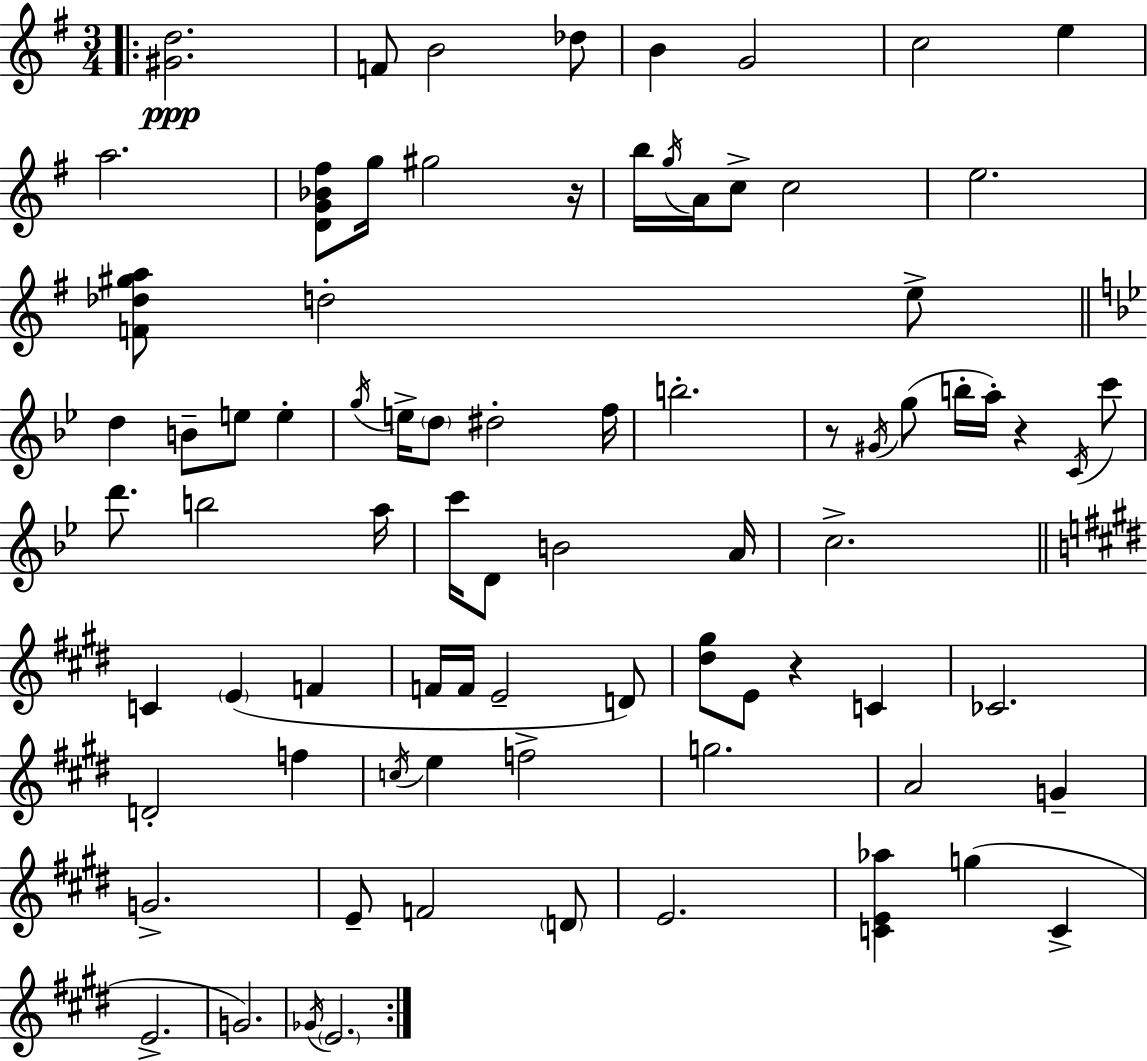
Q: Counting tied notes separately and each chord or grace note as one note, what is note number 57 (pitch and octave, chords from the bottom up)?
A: D4